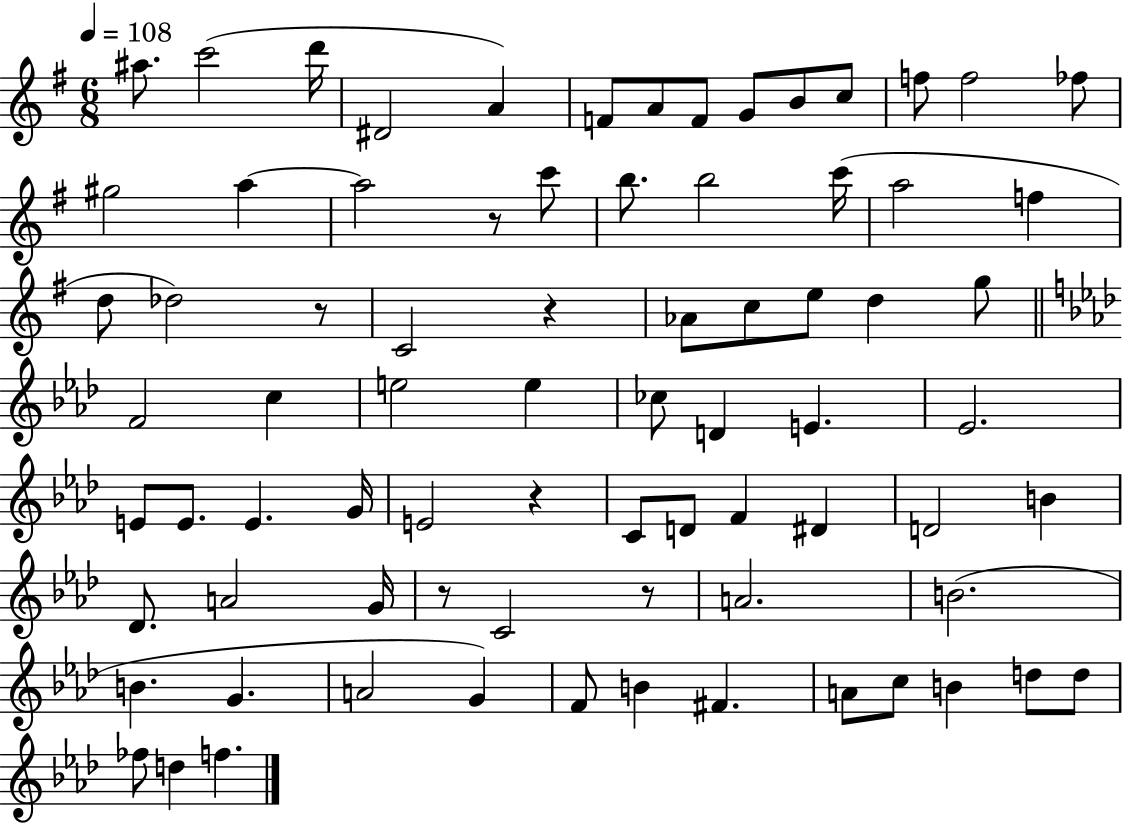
A#5/e. C6/h D6/s D#4/h A4/q F4/e A4/e F4/e G4/e B4/e C5/e F5/e F5/h Fb5/e G#5/h A5/q A5/h R/e C6/e B5/e. B5/h C6/s A5/h F5/q D5/e Db5/h R/e C4/h R/q Ab4/e C5/e E5/e D5/q G5/e F4/h C5/q E5/h E5/q Cb5/e D4/q E4/q. Eb4/h. E4/e E4/e. E4/q. G4/s E4/h R/q C4/e D4/e F4/q D#4/q D4/h B4/q Db4/e. A4/h G4/s R/e C4/h R/e A4/h. B4/h. B4/q. G4/q. A4/h G4/q F4/e B4/q F#4/q. A4/e C5/e B4/q D5/e D5/e Fb5/e D5/q F5/q.